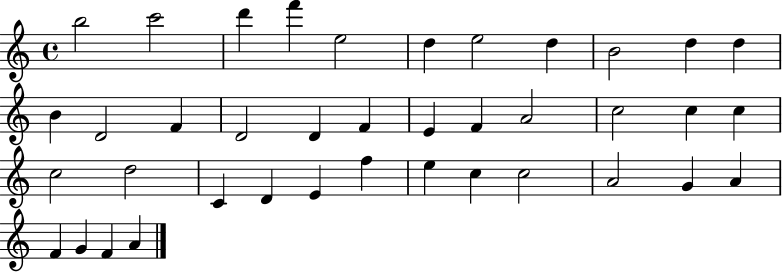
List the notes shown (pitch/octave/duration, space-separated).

B5/h C6/h D6/q F6/q E5/h D5/q E5/h D5/q B4/h D5/q D5/q B4/q D4/h F4/q D4/h D4/q F4/q E4/q F4/q A4/h C5/h C5/q C5/q C5/h D5/h C4/q D4/q E4/q F5/q E5/q C5/q C5/h A4/h G4/q A4/q F4/q G4/q F4/q A4/q